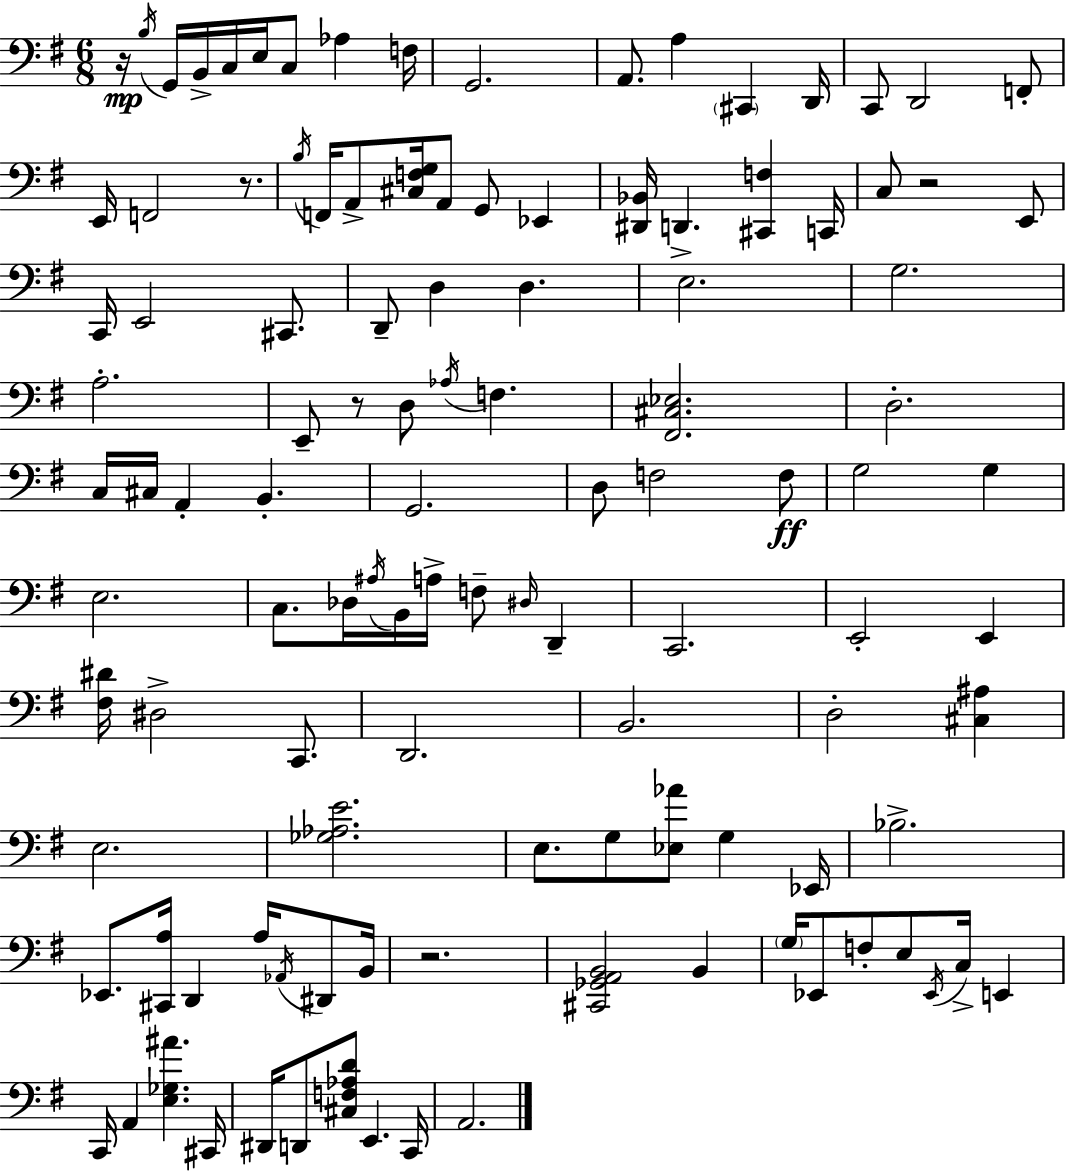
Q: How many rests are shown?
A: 5